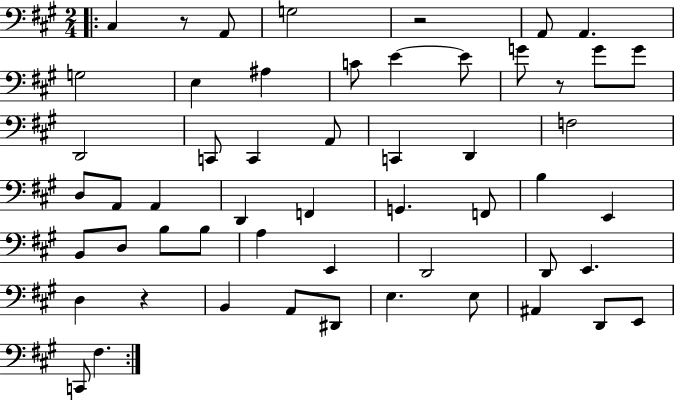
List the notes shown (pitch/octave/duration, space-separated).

C#3/q R/e A2/e G3/h R/h A2/e A2/q. G3/h E3/q A#3/q C4/e E4/q E4/e G4/e R/e G4/e G4/e D2/h C2/e C2/q A2/e C2/q D2/q F3/h D3/e A2/e A2/q D2/q F2/q G2/q. F2/e B3/q E2/q B2/e D3/e B3/e B3/e A3/q E2/q D2/h D2/e E2/q. D3/q R/q B2/q A2/e D#2/e E3/q. E3/e A#2/q D2/e E2/e C2/e F#3/q.